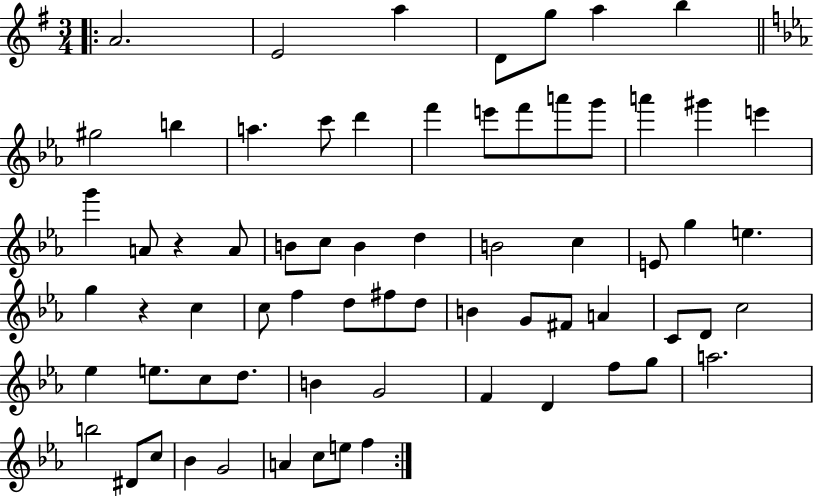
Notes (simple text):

A4/h. E4/h A5/q D4/e G5/e A5/q B5/q G#5/h B5/q A5/q. C6/e D6/q F6/q E6/e F6/e A6/e G6/e A6/q G#6/q E6/q G6/q A4/e R/q A4/e B4/e C5/e B4/q D5/q B4/h C5/q E4/e G5/q E5/q. G5/q R/q C5/q C5/e F5/q D5/e F#5/e D5/e B4/q G4/e F#4/e A4/q C4/e D4/e C5/h Eb5/q E5/e. C5/e D5/e. B4/q G4/h F4/q D4/q F5/e G5/e A5/h. B5/h D#4/e C5/e Bb4/q G4/h A4/q C5/e E5/e F5/q